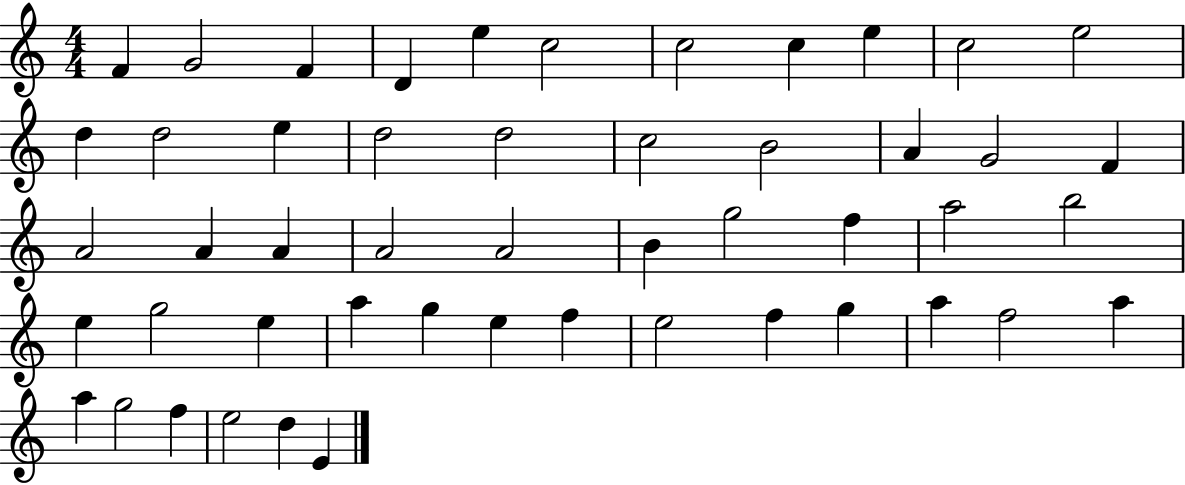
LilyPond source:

{
  \clef treble
  \numericTimeSignature
  \time 4/4
  \key c \major
  f'4 g'2 f'4 | d'4 e''4 c''2 | c''2 c''4 e''4 | c''2 e''2 | \break d''4 d''2 e''4 | d''2 d''2 | c''2 b'2 | a'4 g'2 f'4 | \break a'2 a'4 a'4 | a'2 a'2 | b'4 g''2 f''4 | a''2 b''2 | \break e''4 g''2 e''4 | a''4 g''4 e''4 f''4 | e''2 f''4 g''4 | a''4 f''2 a''4 | \break a''4 g''2 f''4 | e''2 d''4 e'4 | \bar "|."
}